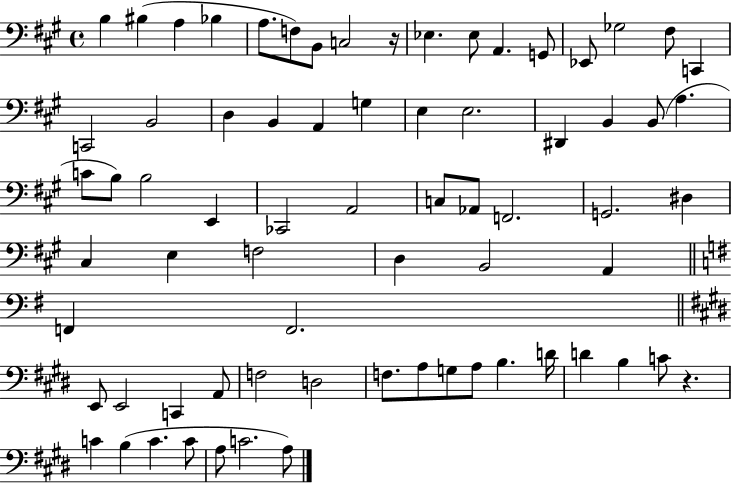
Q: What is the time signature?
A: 4/4